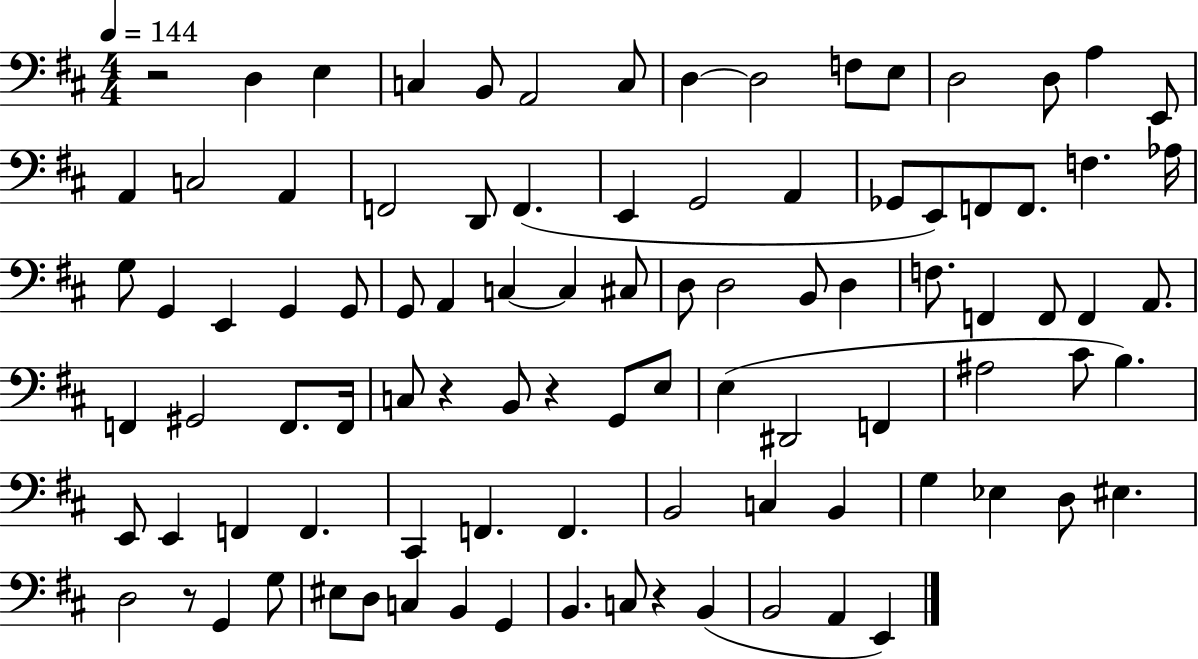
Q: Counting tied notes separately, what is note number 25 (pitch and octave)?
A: E2